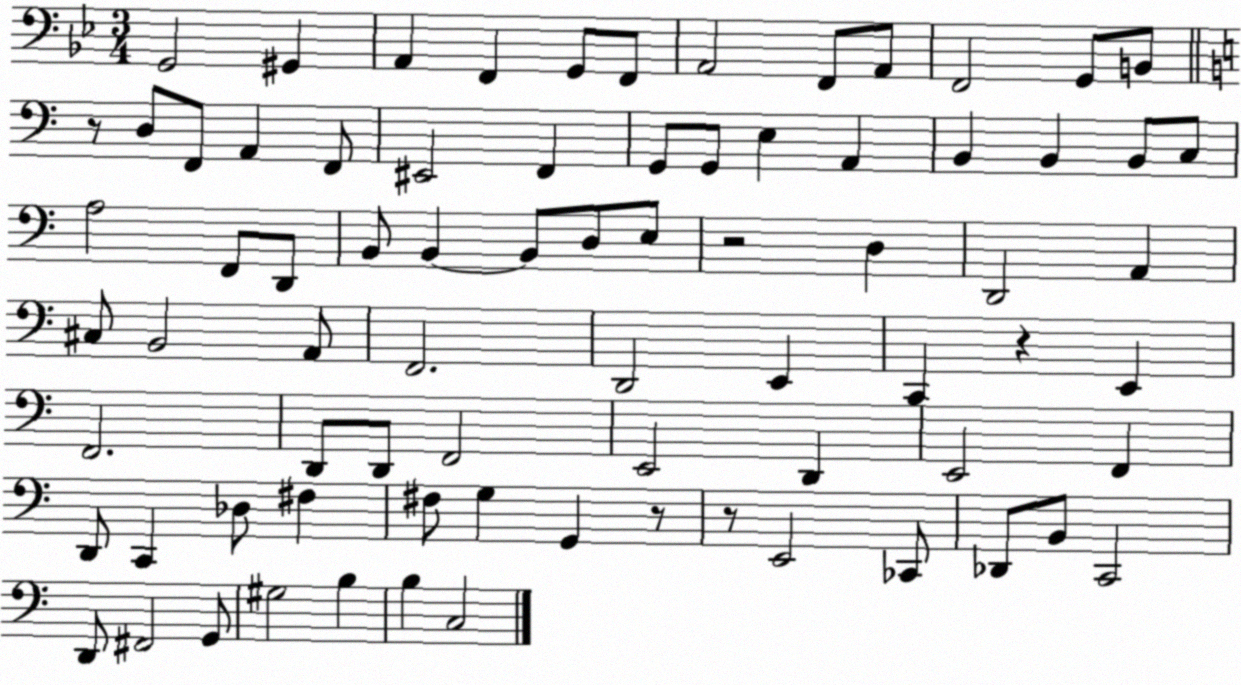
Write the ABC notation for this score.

X:1
T:
M:3/4
L:1/8
K:Bb clef=bass
G,,4 ^G,,2 | A,,2 F,,2 G,, F,, | A,,4 F,, A,, | F,,4 G,, =B,, ||
K:C clef=bass
z D, F,, A,,2 F,, | ^E,,4 F,,2 | G,, G,, E,2 A,,2 | B,,2 B,,2 B,, C, |
A,4 F,, D,, | B,, B,,2- B,, D, E, | z4 D,2 | D,,4 A,,2 |
^C, B,,4 A,, | F,,6 | D,,4 E,,2 | C,,2 z2 E,,2 |
F,,6 | D,, D,, F,,4 | E,,4 D,,2 | E,,4 F,,2 |
D,, C,,2 _D, ^F,2 | ^F, G,2 G,,2 z | z E,,4 _C,, | _D,, B,, C,,4 |
D,, ^F,,4 G,, | ^G,4 B,2 | B,2 C,4 |]